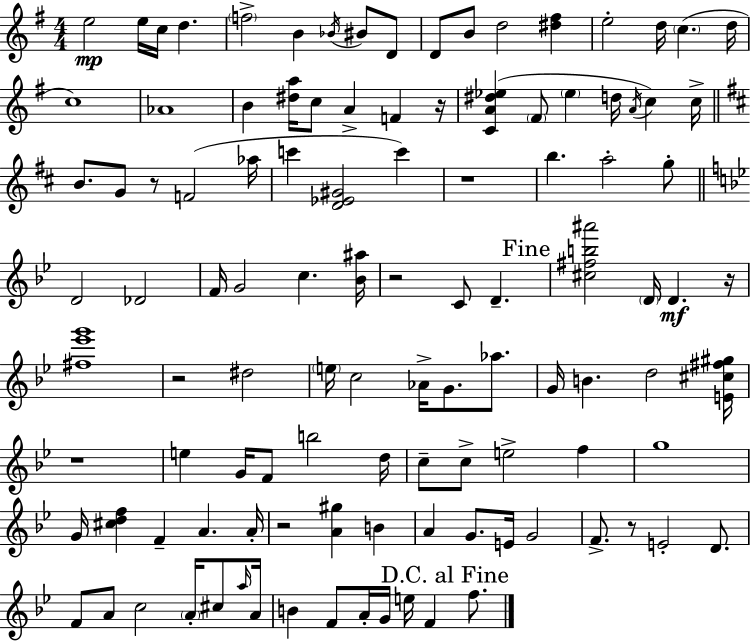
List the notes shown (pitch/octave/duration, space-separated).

E5/h E5/s C5/s D5/q. F5/h B4/q {Bb4/s} B#4/e D4/e D4/e B4/e D5/h [D#5,F#5]/q E5/h D5/s C5/q. D5/s C5/w Ab4/w B4/q [D#5,A5]/s C5/e A4/q F4/q R/s [C4,A4,D#5,Eb5]/q F#4/e Eb5/q D5/s {A4/s} C5/q C5/s B4/e. G4/e R/e F4/h Ab5/s C6/q [D4,Eb4,G#4]/h C6/q R/w B5/q. A5/h G5/e D4/h Db4/h F4/s G4/h C5/q. [Bb4,A#5]/s R/h C4/e D4/q. [C#5,F#5,B5,A#6]/h D4/s D4/q. R/s [F#5,Eb6,G6]/w R/h D#5/h E5/s C5/h Ab4/s G4/e. Ab5/e. G4/s B4/q. D5/h [E4,C#5,F#5,G#5]/s R/w E5/q G4/s F4/e B5/h D5/s C5/e C5/e E5/h F5/q G5/w G4/s [C#5,D5,F5]/q F4/q A4/q. A4/s R/h [A4,G#5]/q B4/q A4/q G4/e. E4/s G4/h F4/e. R/e E4/h D4/e. F4/e A4/e C5/h A4/s C#5/e {A5/s} A4/s B4/q F4/e A4/s G4/s E5/s F4/q F5/e.